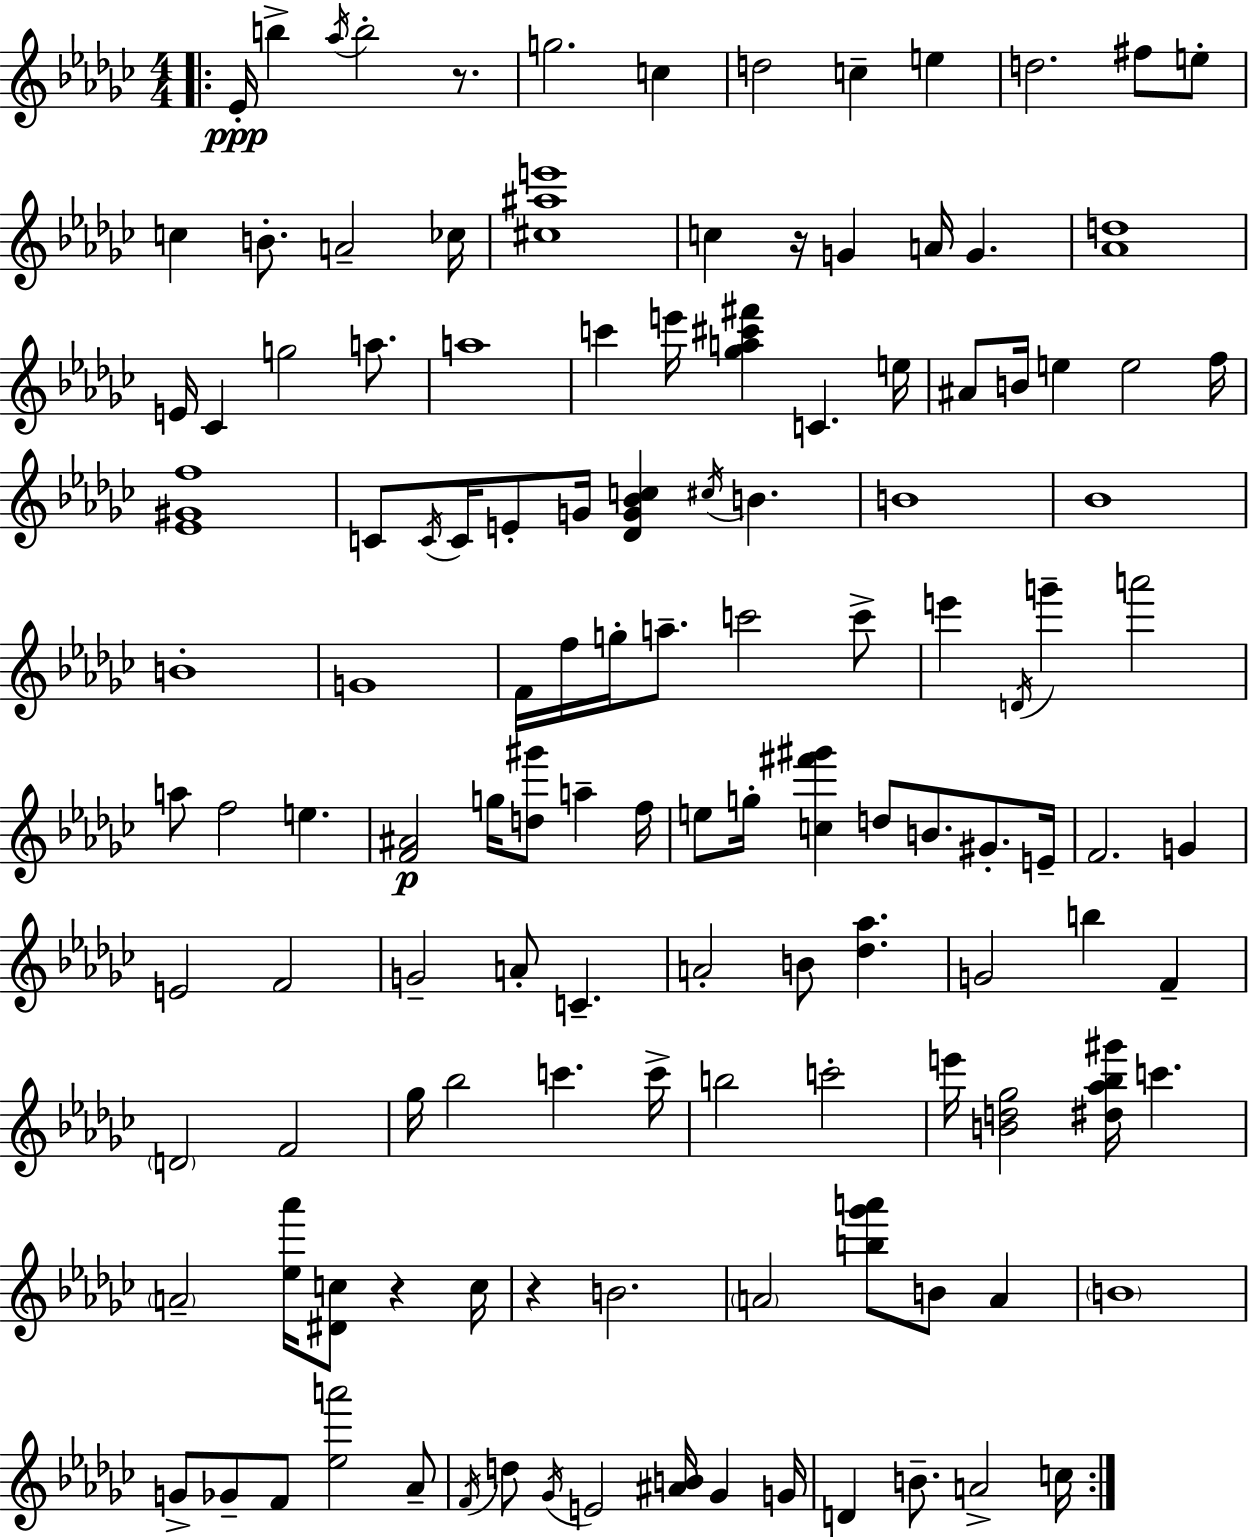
Eb4/s B5/q {Ab5/s} B5/h R/e. G5/h. C5/q D5/h C5/q E5/q D5/h. F#5/e E5/e C5/q B4/e. A4/h Cb5/s [C#5,A#5,E6]/w C5/q R/s G4/q A4/s G4/q. [Ab4,D5]/w E4/s Cb4/q G5/h A5/e. A5/w C6/q E6/s [Gb5,A5,C#6,F#6]/q C4/q. E5/s A#4/e B4/s E5/q E5/h F5/s [Eb4,G#4,F5]/w C4/e {C4/s} C4/s E4/e G4/s [Db4,G4,Bb4,C5]/q {C#5/s} B4/q. B4/w Bb4/w B4/w G4/w F4/s F5/s G5/s A5/e. C6/h C6/e E6/q {D4/s} G6/q A6/h A5/e F5/h E5/q. [F4,A#4]/h G5/s [D5,G#6]/e A5/q F5/s E5/e G5/s [C5,F#6,G#6]/q D5/e B4/e. G#4/e. E4/s F4/h. G4/q E4/h F4/h G4/h A4/e C4/q. A4/h B4/e [Db5,Ab5]/q. G4/h B5/q F4/q D4/h F4/h Gb5/s Bb5/h C6/q. C6/s B5/h C6/h E6/s [B4,D5,Gb5]/h [D#5,Ab5,Bb5,G#6]/s C6/q. A4/h [Eb5,Ab6]/s [D#4,C5]/e R/q C5/s R/q B4/h. A4/h [B5,Gb6,A6]/e B4/e A4/q B4/w G4/e Gb4/e F4/e [Eb5,A6]/h Ab4/e {F4/s} D5/e {Gb4/s} E4/h [A#4,B4]/s Gb4/q G4/s D4/q B4/e. A4/h C5/s